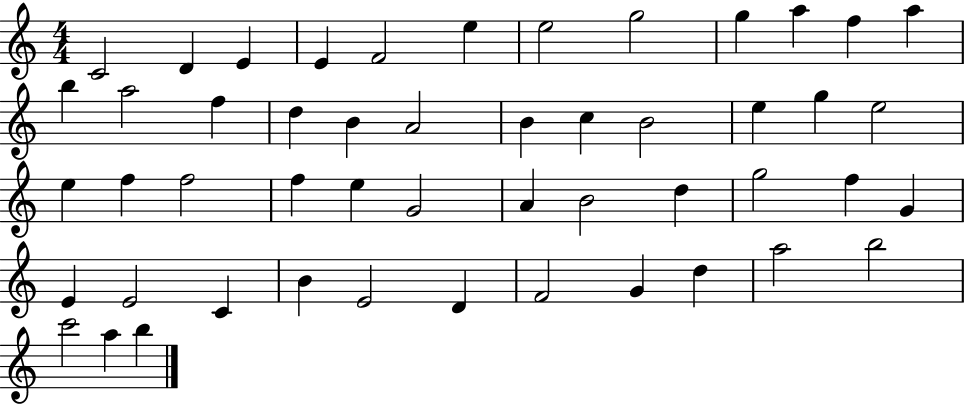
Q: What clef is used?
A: treble